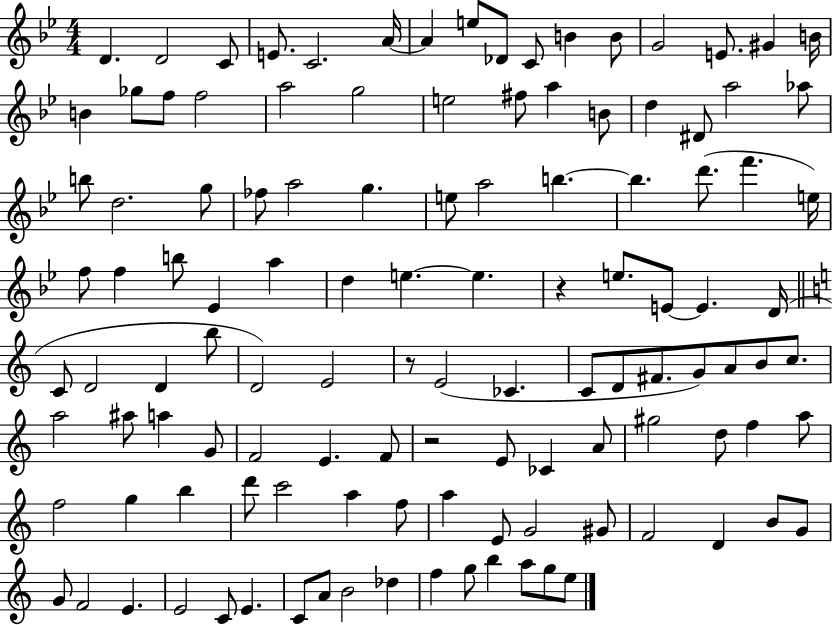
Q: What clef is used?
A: treble